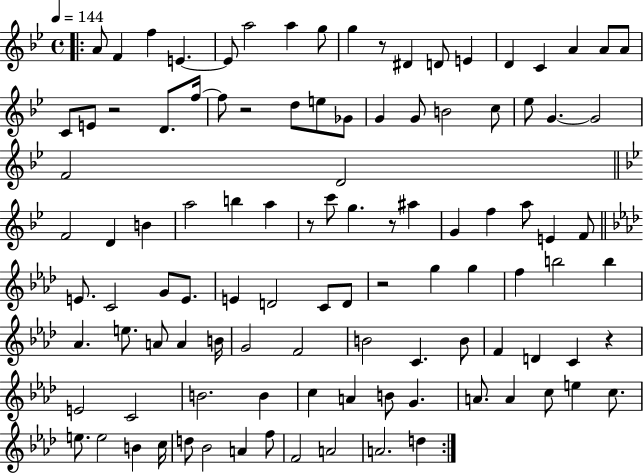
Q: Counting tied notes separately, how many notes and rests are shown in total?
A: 106